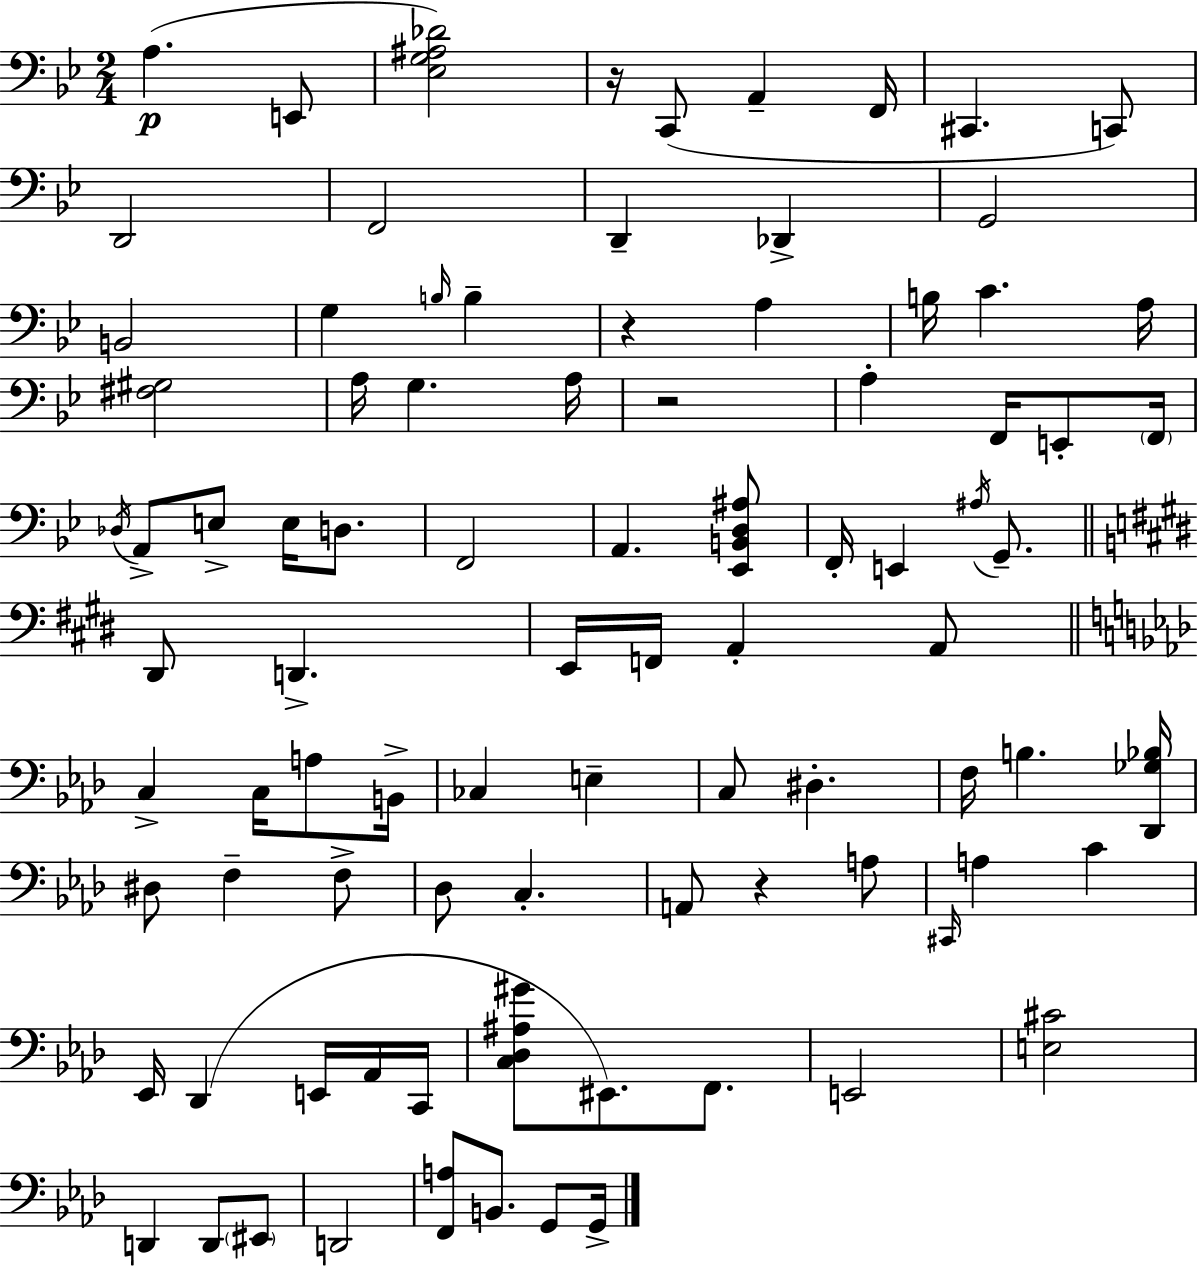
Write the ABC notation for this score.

X:1
T:
M:2/4
L:1/8
K:Bb clef=bass
(!p!A,3 =E,, | [E,G,^A,_D]4) | z/2 (C,, !tenuto!A,,2 F,,/2 | ^C,,3 =C,,) |
D,,4 | F,,4 | !tenuto!D,,2 !accent!_D,,2 | G,,4 |
=B,,4 | G,2 {=B,/2} !tenuto!=B,2 | z2 A,2 | =B,/2 C3 A,/2 |
[^F,^G,]4 | A,/2 G,3 A,/2 | z4 | .A,2 F,,/2 .=E,, F,,/2 |
{/_D,/2} !accent!A,, !accent!=E, =E,/2 =D,3/2 | F,,4 | A,,3 [E,,=B,,D,^A,] | .F,,/2 =E,,2 {/^A,/2} !tenuto!G,,3/2 ||
K:E clef=bass
D,, !accent!=D,,3 | E,,/2 =F,,/2 .A,,2 A,, ||
K:Ab clef=bass
!accent!C,2 C,/2 =A, !accent!=B,,/2 | _C,2 !tenuto!=E,2 | C, .^D,3 | F,/2 =B,3 [D,,_G,_B,]/2 |
^D, !tenuto!F,2 !accent!F, | D, .C,3 | =A,, z2 =A, | {^C,,/2} =A,2 =C2 |
E,,/2 (D,,2 =E,,/2 A,,/2 C,,/2 | [C,D,^A,^G] ^E,,3/2) F,,3/2 | =E,,4 | [=E,^C]4 |
=D,,2 =D,, ^E,, | =D,,4 | [F,,=A,] =B,,3/2 G,, !accent!G,,/2 |]